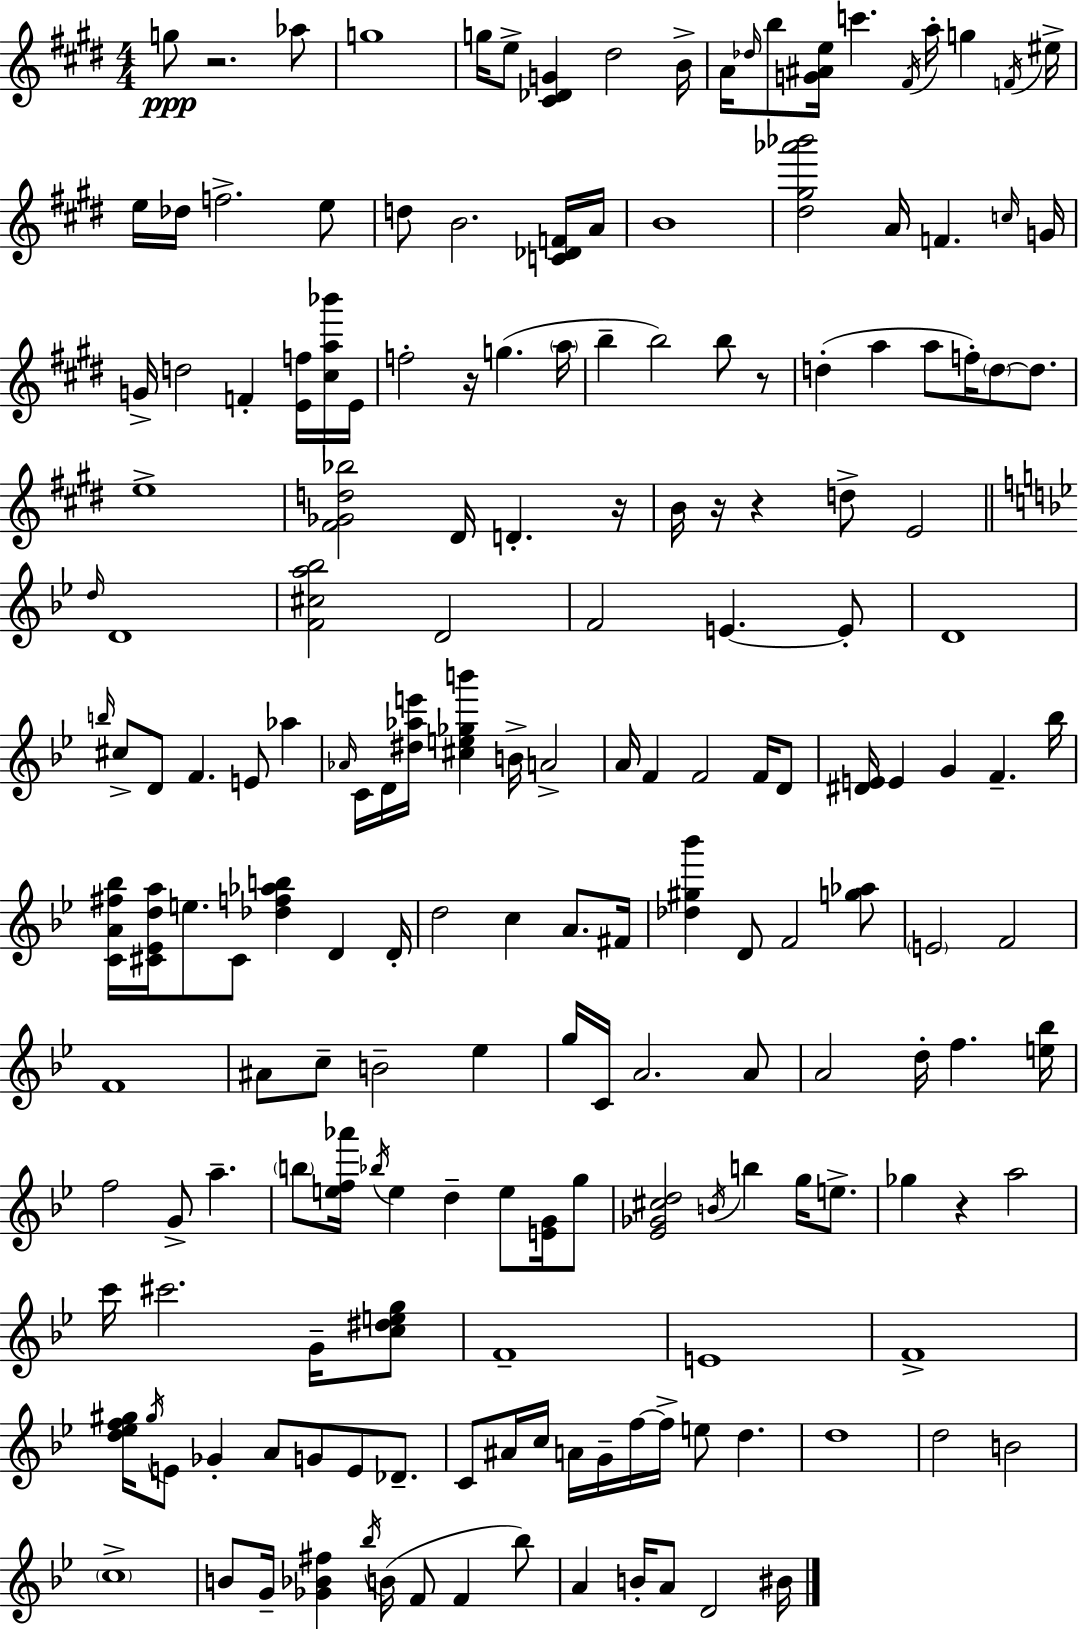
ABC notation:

X:1
T:
M:4/4
L:1/8
K:E
!ppp!=g z6 _a | =g8 | =g/2 !accent!e [C_D=G]2 ^d4 !accent!B/2 | A/2 {_d/2} b [=G^Ae]/2 =c'3 {/F/2} .=a/2 =g2 {/=F/2} !accent!^e/2 |
e/2 _d/2 !accent!=f6 e | =d B6 [=C_D=F]/2 A/2 | B8 | [dg_a'_b']4 =A/2 =F3 {=c/2} =G/2 |
!accent!=G/2 =d4 .=F2 [E=f]/2 [ca_b']/2 E/2 | .=f4 z/2 (=g3 a/2 | !tenuto!b2 b4) b z | (.=d2 a2 a .=f/2) =d- =d3/2 |
!accent!e8 | [F_G=d_b]4 ^D/2 .=D3 z/2 | B/2 z/2 z2 !accent!=d E4 ||
K:Bb
{d/2} D8 | [F^cab]4 D4 | F4 =E3- .=E | D8 |
{=b/2} !accent!^c D F3 =E _a2 | {_A/2} C/2 D/2 [^d_a=e']/2 [^c=e_g=b']2 !accent!=B/2 !accent!=A4 | A/2 F2 F4 F/2 D | [^D=E]/2 =E2 G2 !tenuto!F3 b/2 |
[CA^fb]/2 [^CEda]/2 =e3/2 ^C [_d=f_a=b]2 =D2 .=D/2 | d4 c2 A3/2 ^F/2 | [_d^gb']2 =D F4 [=g_a] | =E4 F4 |
F8 | ^A !tenuto!c !tenuto!=B4 e2 | g/2 C/2 A6 A | A4 .d/2 f3 [=eb]/2 |
f4 !accent!G !tenuto!a3 | =b [=ef_a']/2 {/_b/2} =e2 !tenuto!d2 =e [=EG]/2 g | [E_G^cd]4 {/=B/2} =b2 =g/2 !accent!=e3/2 | _g2 z2 a4 |
c'/2 ^c'6 !tenuto!G/2 [=c^d=eg] | !tenuto!F8 | =E8 | !accent!F8 |
[def^g]/2 {/^g/2} =E ._G2 A =G =E !tenuto!_D3/2 | C ^A/2 c/2 =A/2 !tenuto!G/2 f/2- !accent!f/2 =e d3 | d8 | d4 =B4 |
!accent!c8 | =B !tenuto!G/2 [_G_B^f]2 {/_b/2} (=B/2 =F =F2 _b) | A2 .=B/2 A D4 ^B/2 |]